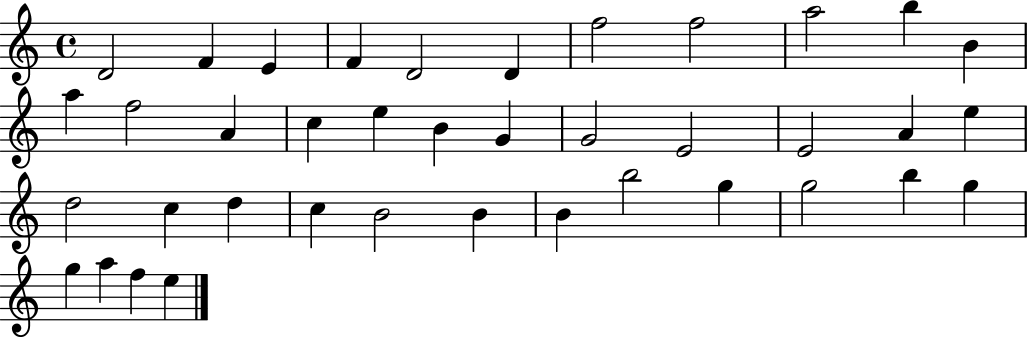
{
  \clef treble
  \time 4/4
  \defaultTimeSignature
  \key c \major
  d'2 f'4 e'4 | f'4 d'2 d'4 | f''2 f''2 | a''2 b''4 b'4 | \break a''4 f''2 a'4 | c''4 e''4 b'4 g'4 | g'2 e'2 | e'2 a'4 e''4 | \break d''2 c''4 d''4 | c''4 b'2 b'4 | b'4 b''2 g''4 | g''2 b''4 g''4 | \break g''4 a''4 f''4 e''4 | \bar "|."
}